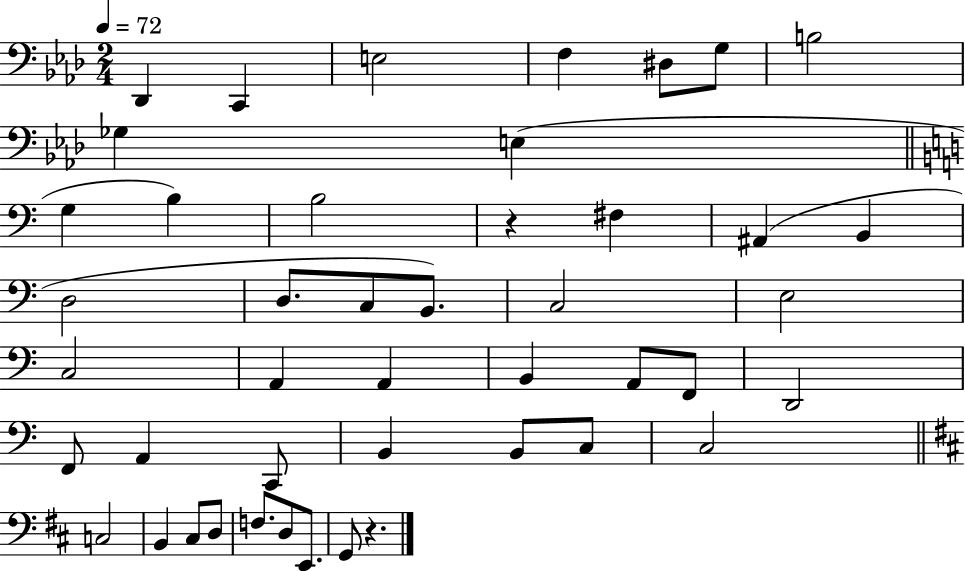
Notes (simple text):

Db2/q C2/q E3/h F3/q D#3/e G3/e B3/h Gb3/q E3/q G3/q B3/q B3/h R/q F#3/q A#2/q B2/q D3/h D3/e. C3/e B2/e. C3/h E3/h C3/h A2/q A2/q B2/q A2/e F2/e D2/h F2/e A2/q C2/e B2/q B2/e C3/e C3/h C3/h B2/q C#3/e D3/e F3/e. D3/e E2/e. G2/e R/q.